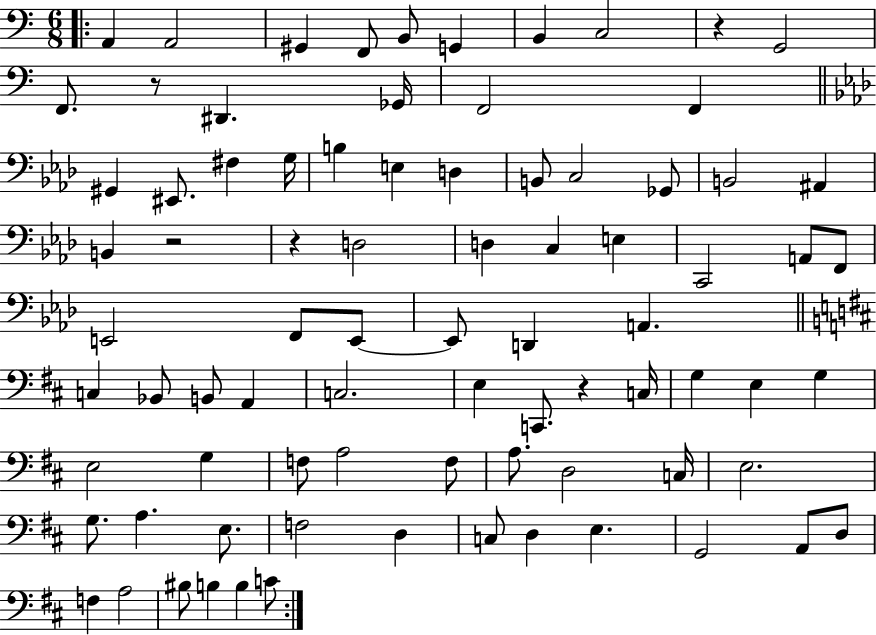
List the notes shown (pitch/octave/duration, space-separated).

A2/q A2/h G#2/q F2/e B2/e G2/q B2/q C3/h R/q G2/h F2/e. R/e D#2/q. Gb2/s F2/h F2/q G#2/q E#2/e. F#3/q G3/s B3/q E3/q D3/q B2/e C3/h Gb2/e B2/h A#2/q B2/q R/h R/q D3/h D3/q C3/q E3/q C2/h A2/e F2/e E2/h F2/e E2/e E2/e D2/q A2/q. C3/q Bb2/e B2/e A2/q C3/h. E3/q C2/e. R/q C3/s G3/q E3/q G3/q E3/h G3/q F3/e A3/h F3/e A3/e. D3/h C3/s E3/h. G3/e. A3/q. E3/e. F3/h D3/q C3/e D3/q E3/q. G2/h A2/e D3/e F3/q A3/h B#3/e B3/q B3/q C4/e